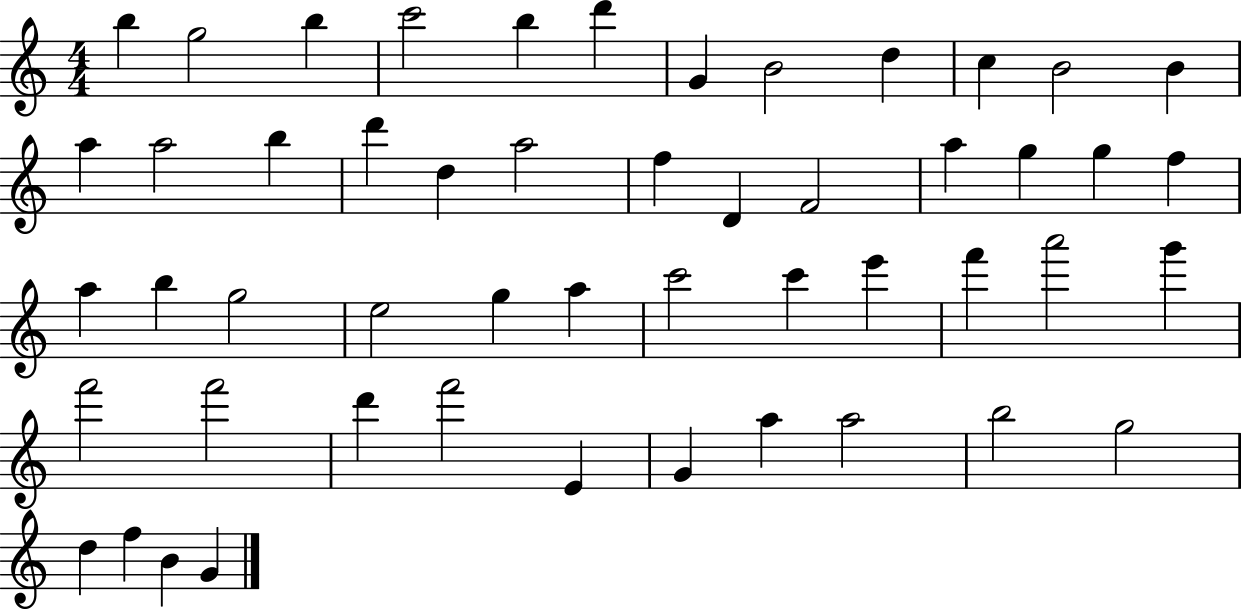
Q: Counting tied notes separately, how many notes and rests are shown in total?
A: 51